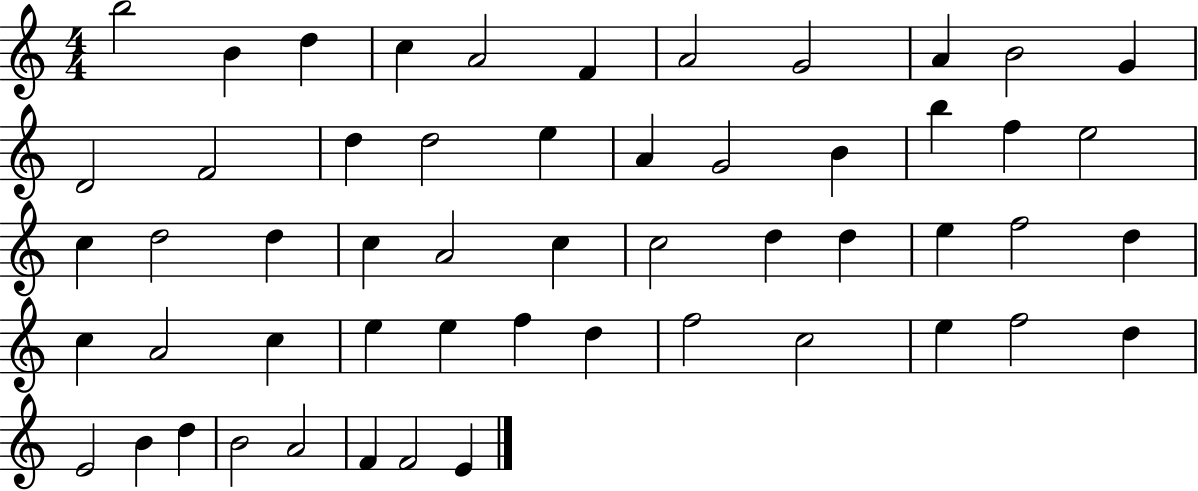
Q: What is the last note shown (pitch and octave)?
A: E4